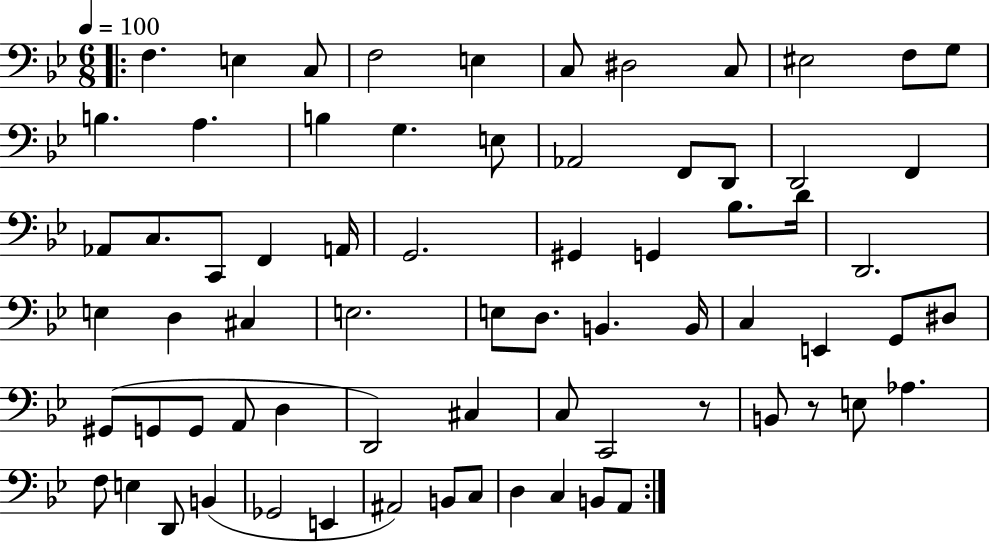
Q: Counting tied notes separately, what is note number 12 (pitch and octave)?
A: B3